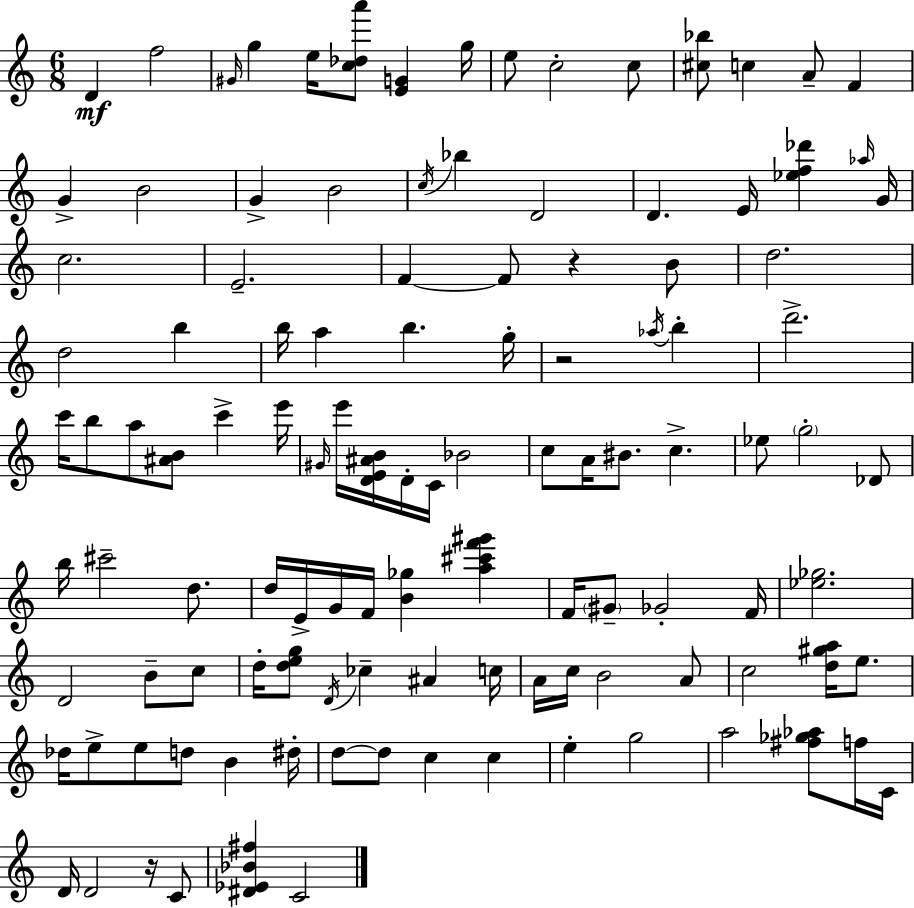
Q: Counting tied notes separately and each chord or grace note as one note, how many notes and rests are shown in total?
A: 115